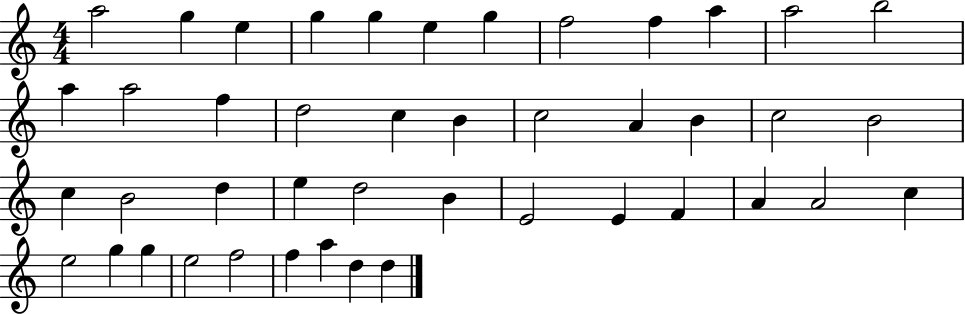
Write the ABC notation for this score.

X:1
T:
M:4/4
L:1/8
K:C
a4 g2 e2 | g2 g2 e2 g2 | f4 f2 a2 | a4 b4 |
a2 a4 f2 | d4 c2 B2 | c4 A2 B2 | c4 B4 |
c2 B4 d2 | e2 d4 B2 | E4 E2 F2 | A2 A4 c2 |
e4 g2 g2 | e4 f4 | f2 a2 d2 d2 |]